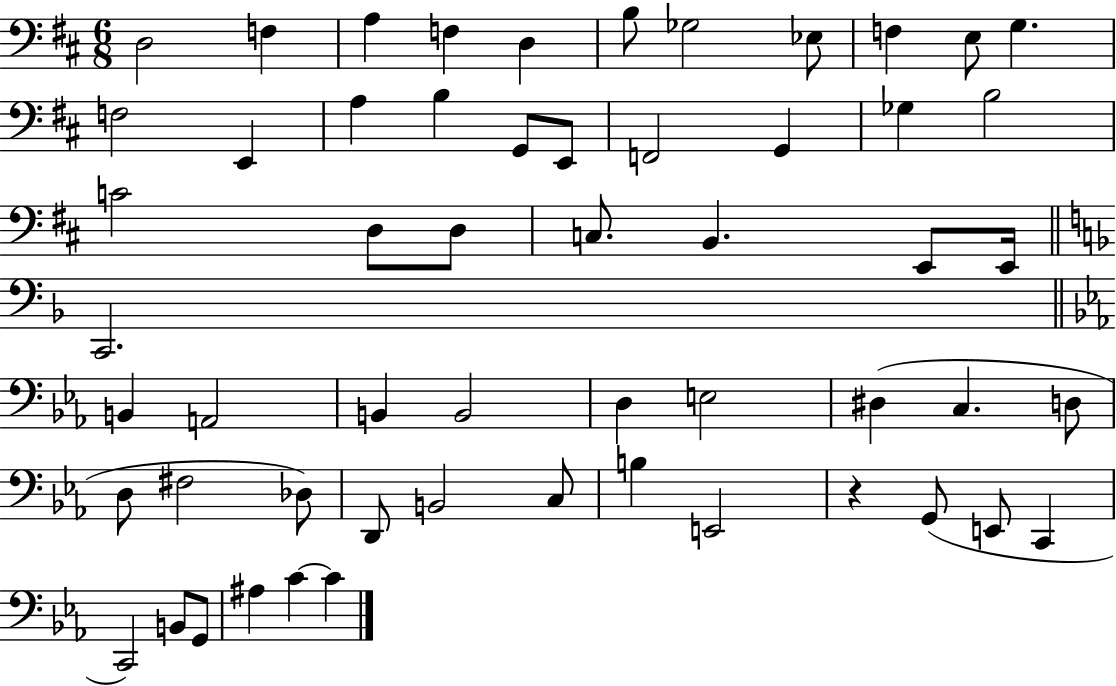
X:1
T:
M:6/8
L:1/8
K:D clef=bass
D,4 =F,2 | A,2 =F,2 D,2 | B, _G,4 _E, | =F,2 E, G,3 |
=F,4 E,,2 | A,2 B,2 G,, E,, | =F,,4 G,,2 | _G,2 B,4 |
=C4 D, D, | =C,3/2 B,,3 E,, E,,/2 ||
K:F clef=bass
C,,6 ||
K:Cm clef=bass
=B,,2 =A,,4 | =B,,2 =B,,4 | D,2 =E,4 | (^D,2 C,3 =D, |
D, ^F,4 _D,) | D,, =B,,4 C, | =B,2 =E,,4 | z2 (G,, =E,, C,,2 |
C,,4) =B,, G,, | ^A,2 C2- C2 |]